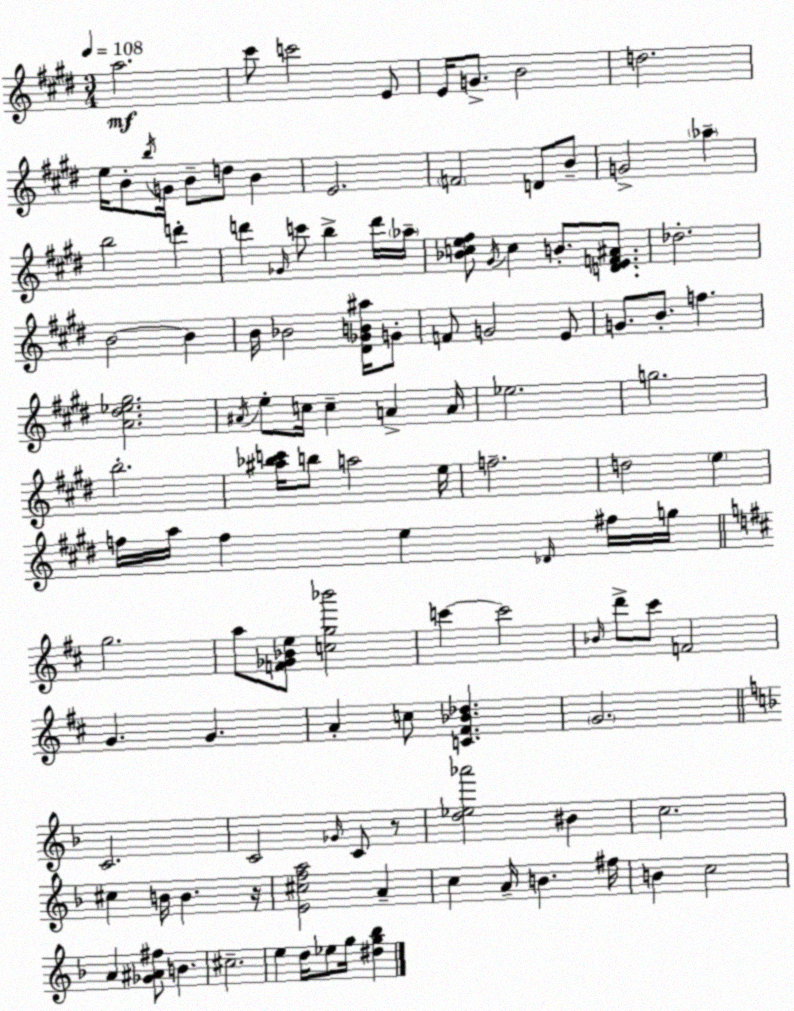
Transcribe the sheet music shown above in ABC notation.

X:1
T:
M:3/4
L:1/8
Q:1/4=108
K:E
!mf!a6 | c' =c'4 E | E/2 !accent!=G3/2 B4 | =d6 |
e/2 .B {/b/2} =G/2 !tenuto!B =d B2 | E6 | =F4 =D !tenuto!B | !accent!=G4 !tenuto!_a2 |
b4 .=d'2 | =d'2 {_G/2} =c' !accent!b2 =d'/2 !tenuto!_a/2 | [_B=cef] {/G/2} =c2 .=B3/2 [=DE=F^A]3/2 | ._d6 |
B4- B2 | B/2 _B4 [D_G=B^a]/2 .=G | =F =G4 E | =G3/2 .B3/2 =f3 |
[Ad_eg]6 | {/^A/2} .e =c/2 !tenuto!=c2 !accent!=A2 =A/2 | _e6 | =g6 |
.b6 | [^a_b=c']/2 =b =a4 e/2 | !tenuto!=f6 | =d4 e2 |
=f/2 a/2 =f2 e2 {_D/2} ^f/2 =g/2 ||
K:D
g6 | a [=F_G_Be] [=c=g_b']4 | =c'2- =c'4 | {_B/2} !accent!d' c' =F4 |
G3 G3 | .A2 =c [=CF_B_d]3 | G6 ||
K:F
C6 | C4 {_G/2} C z | [d_e_a']4 ^B2 | c6 |
^c2 =B/2 =B3 z/2 | [E^cfa]4 !tenuto!A2 | c2 !tenuto!A/2 =B3 ^f/2 | =B2 c4 |
A2 [_G^A^f] =B3 | !tenuto!^c6 | e2 d/2 _e g/2 [^dgb]2 |]